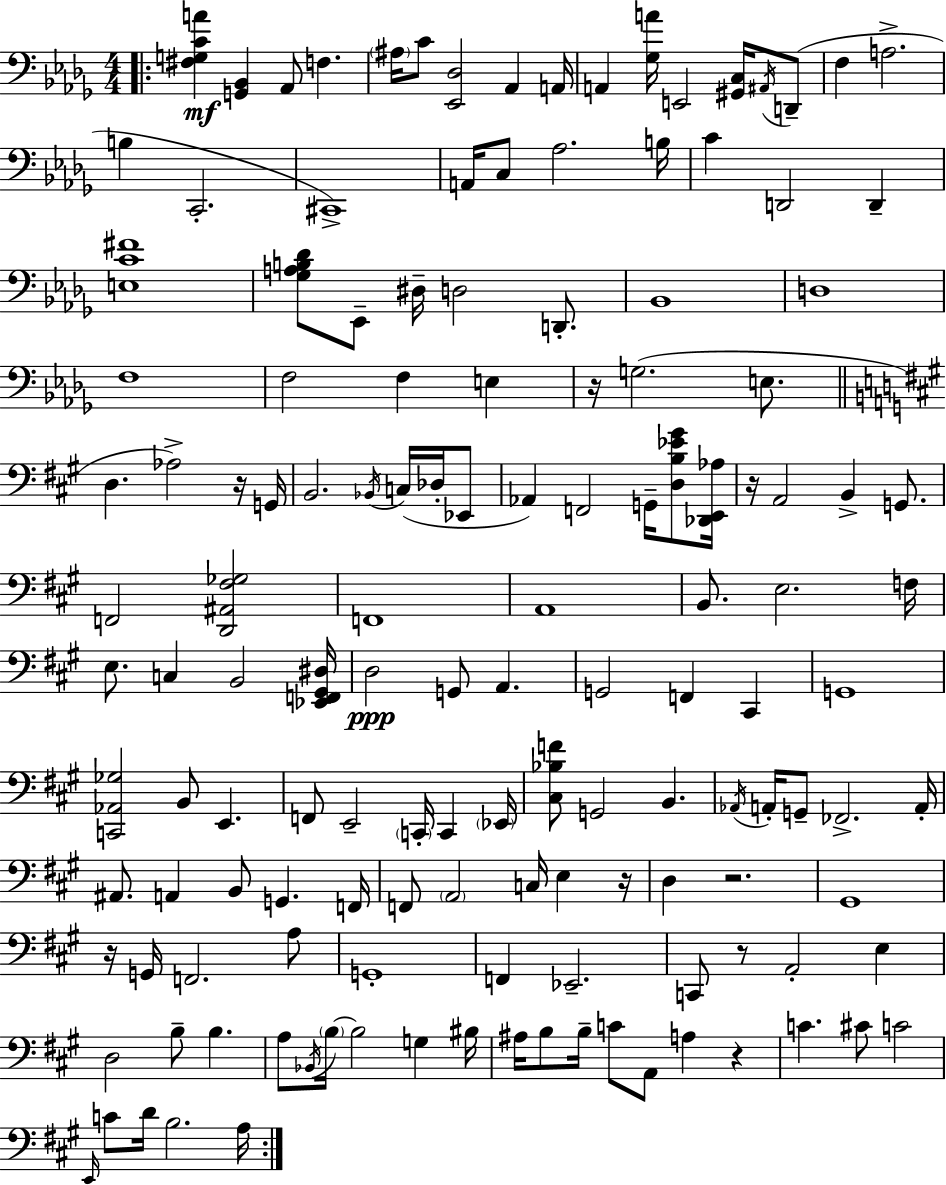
X:1
T:
M:4/4
L:1/8
K:Bbm clef=bass
|: !mf![^F,=G,C=A]2 [=G,,B,,]2 _A,, =F,3 | ^A,/2 C [E,,D,]4 _A,,2 =A,,/2 | =A,,2 [G,=A]/2 =E,,4 [^G,,C,]/2 {/^A,,/2} (!tenuto!=D,, | F,2 !accent!=A,6 |
=B,2 .C,,6 | !accent!^C,,8) | =A,,/2 C, _A,6 =B,/2 | C2 =D,,4 !tenuto!=D,,2 |
[=E,C^F]8 | [G,=A,=B,D] !tenuto!E,, !tenuto!^D,/2 =D,4 .=D,,3/2 | B,,8 | =D,8 |
F,8 | F,4 F,2 =E,2 | z/2 (=G,6 =E,3/2 ||
K:A clef=bass
D,3 !accent!_A,4) z/2 =G,,/2 | B,,6 {/_B,,/2} (=C,/2 ._D,/2 _E,, | _A,,2) =F,,4 !tenuto!=G,,/2 [D,B,_E^G] [_D,,=E,,_A,]/2 | z/2 A,,4 !accent!B,,2 =G,,3/2 |
=F,,4 [D,,^A,,^F,_G,]4 | =F,,8 | A,,8 | B,,3/2 E,6 =F,/2 |
E,3/2 =C,2 B,,4 [_E,,=F,,G,,^D,]/2 | !ppp!D,4 =G,, A,,3 | =G,,4 =F,,2 C,,2 | =G,,8 |
[=C,,_A,,_G,]4 B,, E,,3 | =F,, !tenuto!E,,4 .=C,,/2 =C,,2 _E,,/2 | [C,_B,=F] =G,,4 =B,,3 | {/_A,,/2} .=A,,/2 !tenuto!=G,, !accent!_F,,6 .=A,,/2 |
^A,,3/2 =A,,2 B,, =G,,3 =F,,/2 | =F,, A,,4 =C,/2 E,2 z/2 | D,2 z6 | G,,8 |
z/2 =G,,/2 =F,,6 A, | .=G,,8 | =F,,2 !tenuto!_E,,6 | =C,, z .A,,4 E,2 |
D,4 !tenuto!B, B,3 | A, {/_B,,/2} =B,/2- =B,4 =G,2 ^B,/2 | ^A,/2 B, !tenuto!B,/2 =C =A,, =A,2 z2 | =C3 ^C =C4 |
{E,,/2} =C D/2 B,6 A,/2 :|